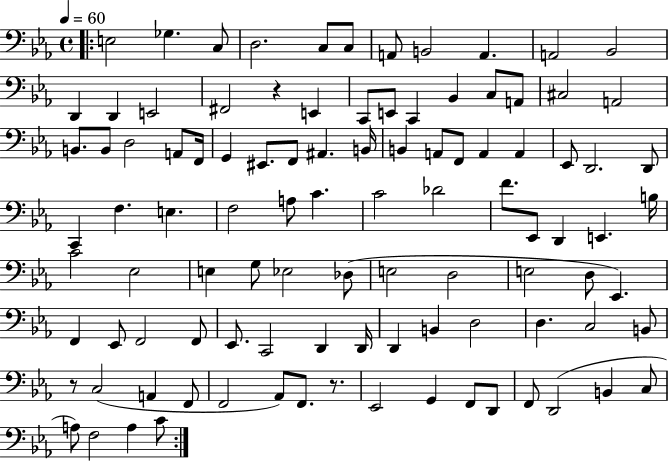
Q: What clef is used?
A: bass